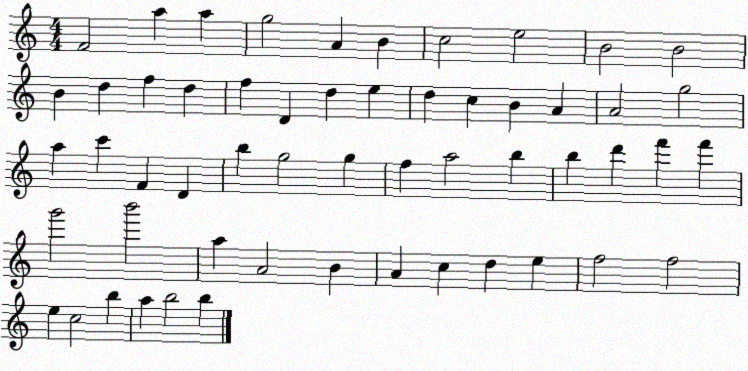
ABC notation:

X:1
T:
M:4/4
L:1/8
K:C
F4 a2 a2 | g4 A2 B2 | c4 e4 | B4 B4 |
B2 d2 f2 d2 | f2 D2 d2 e2 | d2 c2 B2 A2 | A4 g4 |
a2 c'2 F2 D2 | b2 g4 g2 | f2 a4 b2 | b2 d'2 f'2 f'2 |
g'4 b'4 | a2 A4 B2 | A2 c2 d2 e2 | f4 f4 |
e2 c4 b2 | a2 b4 b2 |]